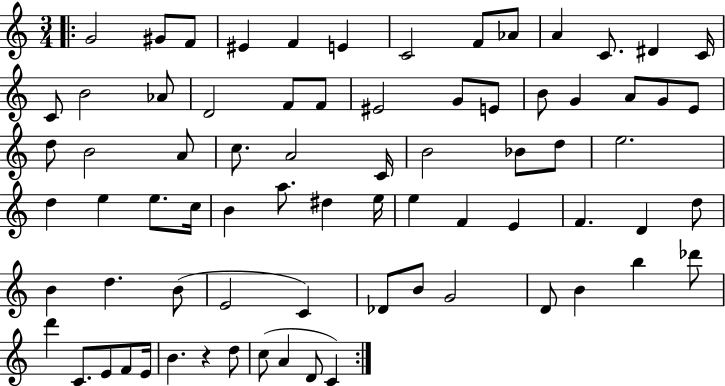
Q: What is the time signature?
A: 3/4